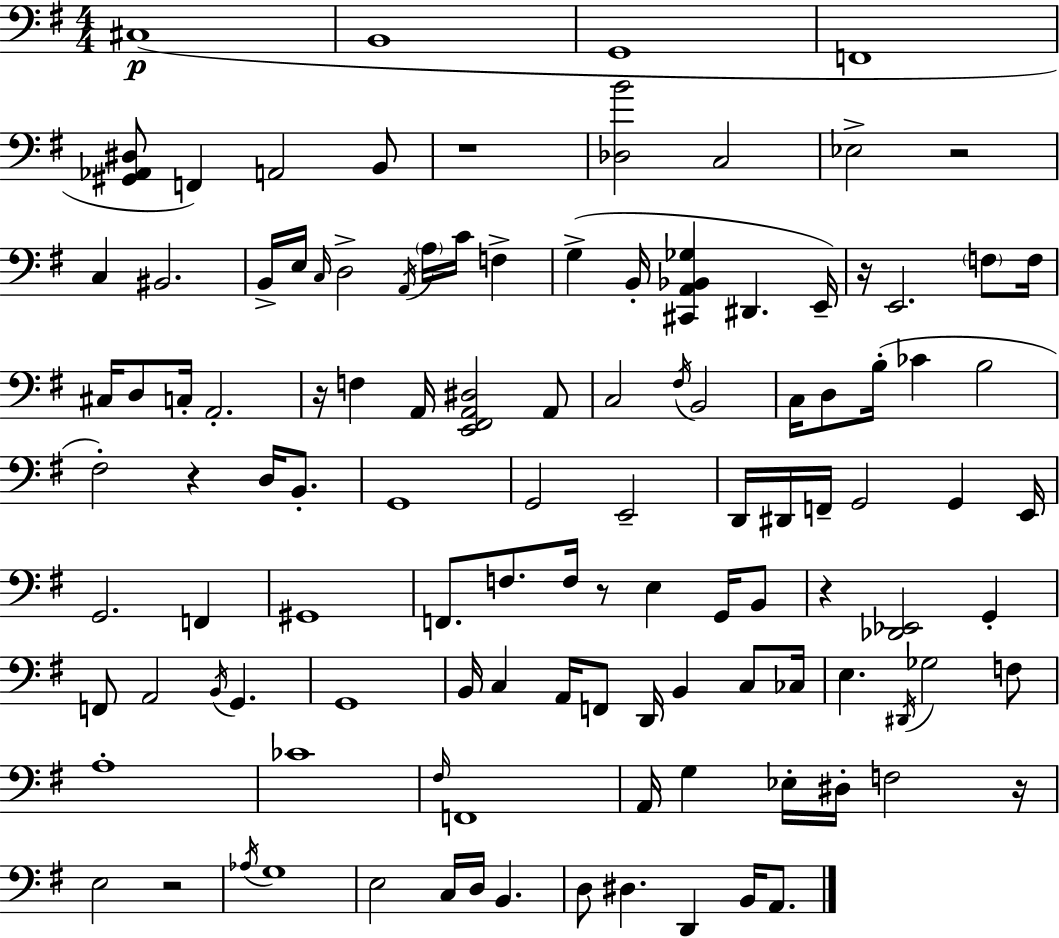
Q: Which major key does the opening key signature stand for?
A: G major